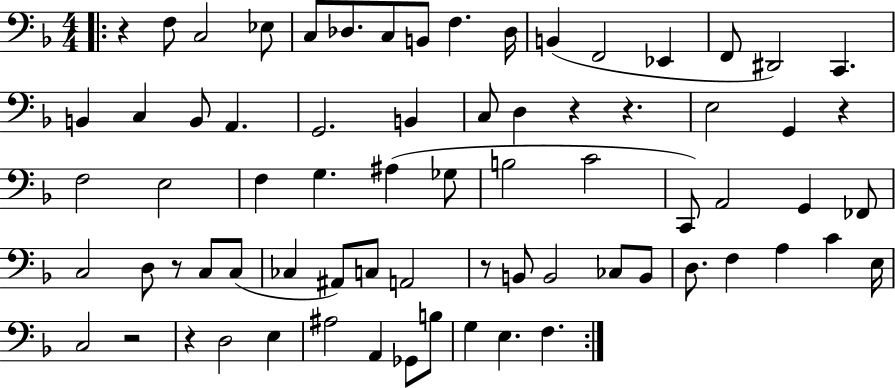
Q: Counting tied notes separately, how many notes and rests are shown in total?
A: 72